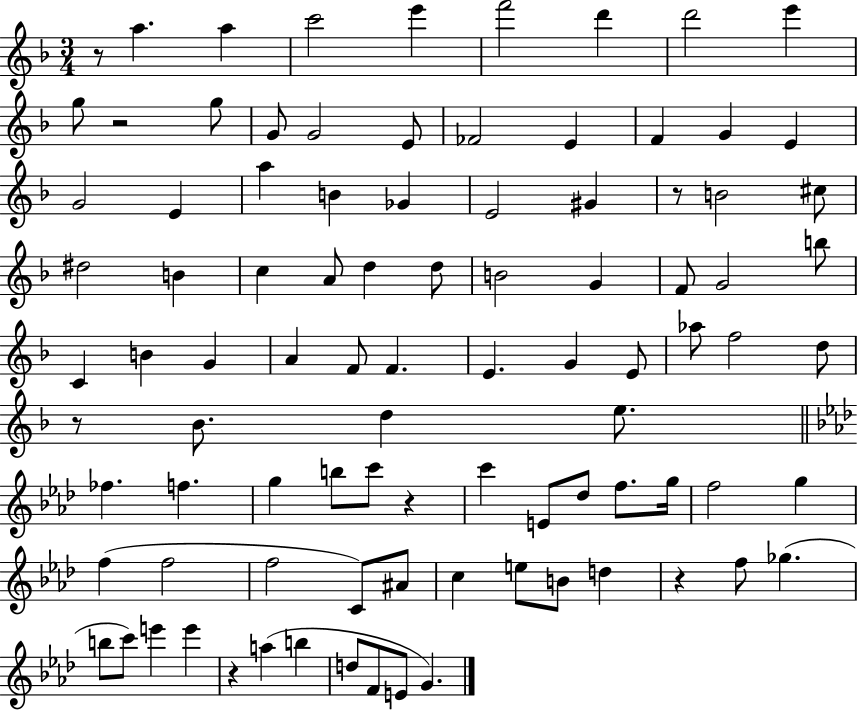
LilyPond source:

{
  \clef treble
  \numericTimeSignature
  \time 3/4
  \key f \major
  r8 a''4. a''4 | c'''2 e'''4 | f'''2 d'''4 | d'''2 e'''4 | \break g''8 r2 g''8 | g'8 g'2 e'8 | fes'2 e'4 | f'4 g'4 e'4 | \break g'2 e'4 | a''4 b'4 ges'4 | e'2 gis'4 | r8 b'2 cis''8 | \break dis''2 b'4 | c''4 a'8 d''4 d''8 | b'2 g'4 | f'8 g'2 b''8 | \break c'4 b'4 g'4 | a'4 f'8 f'4. | e'4. g'4 e'8 | aes''8 f''2 d''8 | \break r8 bes'8. d''4 e''8. | \bar "||" \break \key aes \major fes''4. f''4. | g''4 b''8 c'''8 r4 | c'''4 e'8 des''8 f''8. g''16 | f''2 g''4 | \break f''4( f''2 | f''2 c'8) ais'8 | c''4 e''8 b'8 d''4 | r4 f''8 ges''4.( | \break b''8 c'''8) e'''4 e'''4 | r4 a''4( b''4 | d''8 f'8 e'8 g'4.) | \bar "|."
}